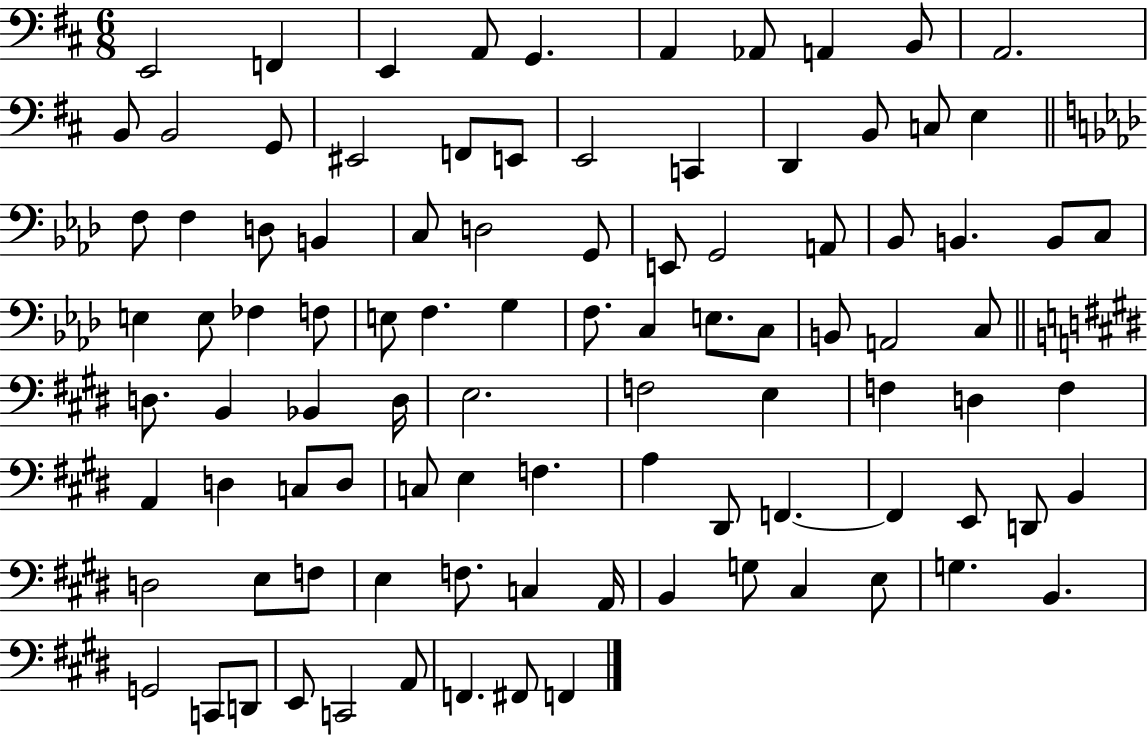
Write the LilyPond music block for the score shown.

{
  \clef bass
  \numericTimeSignature
  \time 6/8
  \key d \major
  e,2 f,4 | e,4 a,8 g,4. | a,4 aes,8 a,4 b,8 | a,2. | \break b,8 b,2 g,8 | eis,2 f,8 e,8 | e,2 c,4 | d,4 b,8 c8 e4 | \break \bar "||" \break \key aes \major f8 f4 d8 b,4 | c8 d2 g,8 | e,8 g,2 a,8 | bes,8 b,4. b,8 c8 | \break e4 e8 fes4 f8 | e8 f4. g4 | f8. c4 e8. c8 | b,8 a,2 c8 | \break \bar "||" \break \key e \major d8. b,4 bes,4 d16 | e2. | f2 e4 | f4 d4 f4 | \break a,4 d4 c8 d8 | c8 e4 f4. | a4 dis,8 f,4.~ | f,4 e,8 d,8 b,4 | \break d2 e8 f8 | e4 f8. c4 a,16 | b,4 g8 cis4 e8 | g4. b,4. | \break g,2 c,8 d,8 | e,8 c,2 a,8 | f,4. fis,8 f,4 | \bar "|."
}